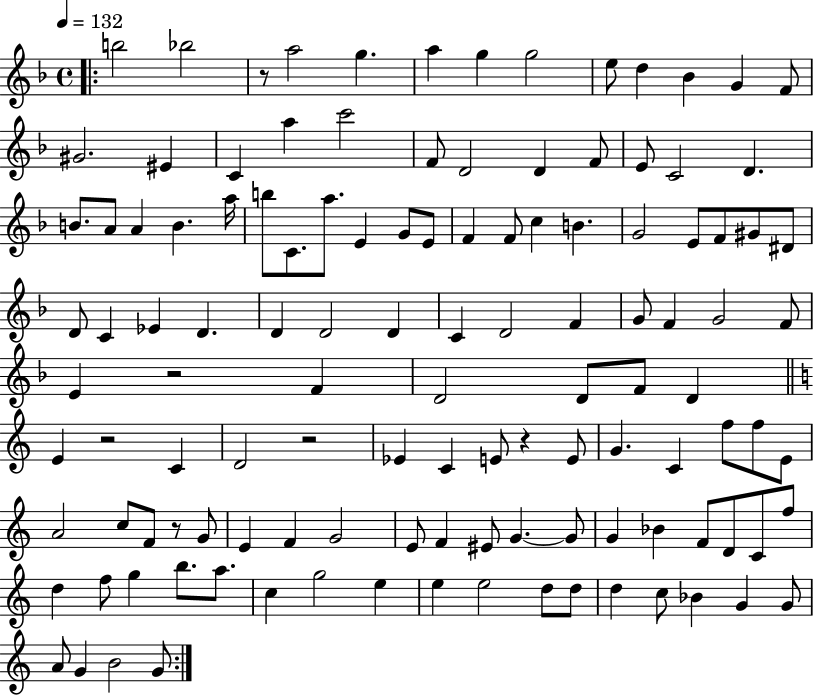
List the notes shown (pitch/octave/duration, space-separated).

B5/h Bb5/h R/e A5/h G5/q. A5/q G5/q G5/h E5/e D5/q Bb4/q G4/q F4/e G#4/h. E#4/q C4/q A5/q C6/h F4/e D4/h D4/q F4/e E4/e C4/h D4/q. B4/e. A4/e A4/q B4/q. A5/s B5/e C4/e. A5/e. E4/q G4/e E4/e F4/q F4/e C5/q B4/q. G4/h E4/e F4/e G#4/e D#4/e D4/e C4/q Eb4/q D4/q. D4/q D4/h D4/q C4/q D4/h F4/q G4/e F4/q G4/h F4/e E4/q R/h F4/q D4/h D4/e F4/e D4/q E4/q R/h C4/q D4/h R/h Eb4/q C4/q E4/e R/q E4/e G4/q. C4/q F5/e F5/e E4/e A4/h C5/e F4/e R/e G4/e E4/q F4/q G4/h E4/e F4/q E#4/e G4/q. G4/e G4/q Bb4/q F4/e D4/e C4/e F5/e D5/q F5/e G5/q B5/e. A5/e. C5/q G5/h E5/q E5/q E5/h D5/e D5/e D5/q C5/e Bb4/q G4/q G4/e A4/e G4/q B4/h G4/e